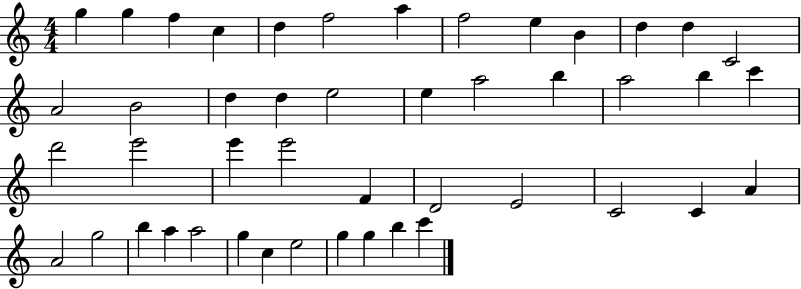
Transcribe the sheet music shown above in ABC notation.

X:1
T:
M:4/4
L:1/8
K:C
g2 g2 f2 c2 | d2 f4 a2 | f4 e2 B2 | d2 d2 C4 |
A4 B4 | d2 d2 e4 | e2 a4 b2 | a4 b2 c'2 |
d'4 e'4 | e'2 e'4 F2 | D4 E4 | C4 C2 A2 |
A4 g4 | b2 a2 a4 | g2 c2 e4 | g2 g2 b2 c'2 |]